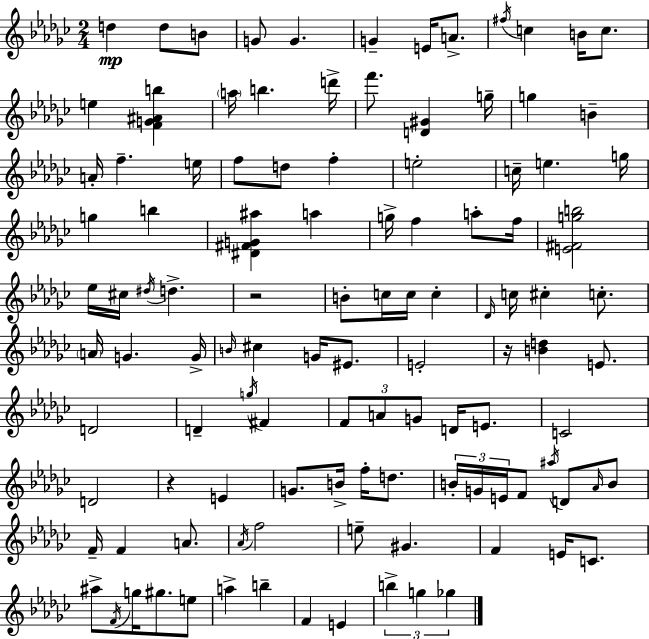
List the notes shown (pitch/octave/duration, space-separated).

D5/q D5/e B4/e G4/e G4/q. G4/q E4/s A4/e. {F#5/s} C5/q B4/s C5/e. E5/q [F4,G4,A#4,B5]/q A5/s B5/q. D6/s F6/e. [D4,G#4]/q G5/s G5/q B4/q A4/s F5/q. E5/s F5/e D5/e F5/q E5/h C5/s E5/q. G5/s G5/q B5/q [D#4,F#4,G4,A#5]/q A5/q G5/s F5/q A5/e F5/s [E4,F#4,G5,B5]/h Eb5/s C#5/s {D#5/s} D5/q. R/h B4/e C5/s C5/s C5/q {Db4/s} C5/s C#5/q C5/e. A4/s G4/q. G4/s {B4/s} C#5/q G4/s E#4/e. E4/h R/s [B4,D5]/q E4/e. D4/h D4/q {G5/s} F#4/q 3(F4/e A4/e G4/e) D4/s E4/e. C4/h D4/h R/q E4/q G4/e. B4/s F5/s D5/e. 3(B4/s G4/s E4/s) F4/e {A#5/s} D4/e {Ab4/s} B4/e F4/s F4/q A4/e. {Ab4/s} F5/h E5/e G#4/q. F4/q E4/s C4/e. A#5/e {F4/s} G5/s G#5/e. E5/e A5/q B5/q F4/q E4/q 3(B5/q G5/q Gb5/q)